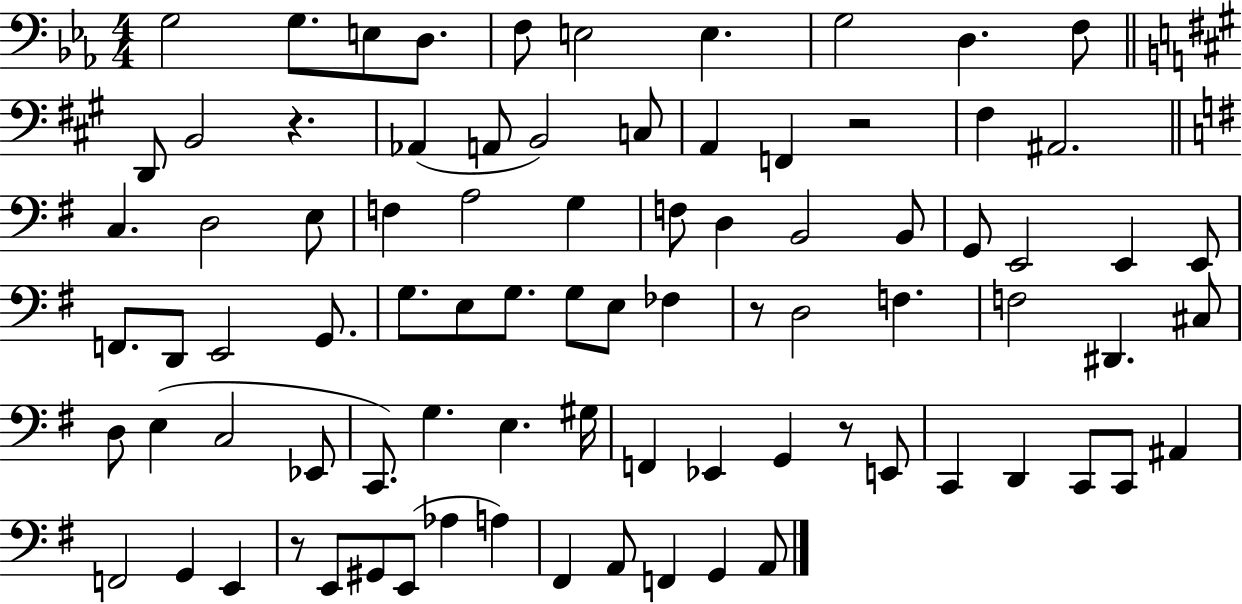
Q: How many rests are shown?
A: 5